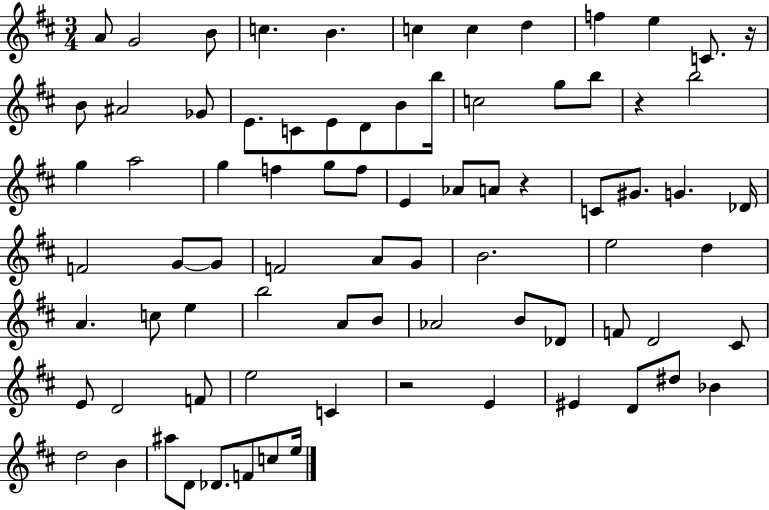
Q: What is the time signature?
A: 3/4